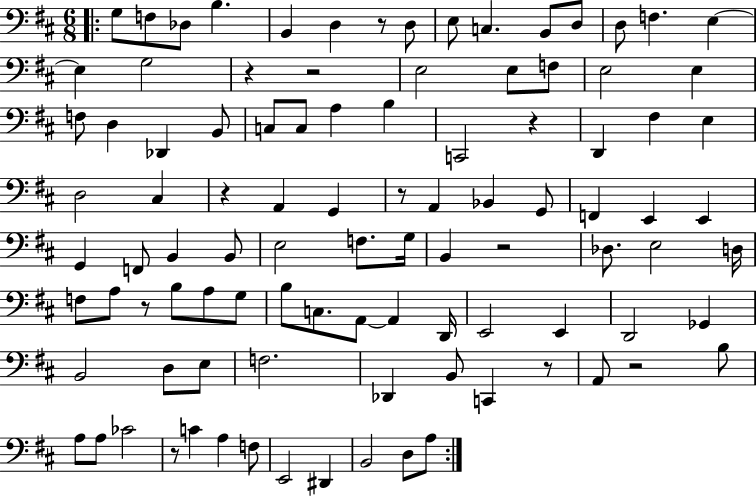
G3/e F3/e Db3/e B3/q. B2/q D3/q R/e D3/e E3/e C3/q. B2/e D3/e D3/e F3/q. E3/q E3/q G3/h R/q R/h E3/h E3/e F3/e E3/h E3/q F3/e D3/q Db2/q B2/e C3/e C3/e A3/q B3/q C2/h R/q D2/q F#3/q E3/q D3/h C#3/q R/q A2/q G2/q R/e A2/q Bb2/q G2/e F2/q E2/q E2/q G2/q F2/e B2/q B2/e E3/h F3/e. G3/s B2/q R/h Db3/e. E3/h D3/s F3/e A3/e R/e B3/e A3/e G3/e B3/e C3/e. A2/e A2/q D2/s E2/h E2/q D2/h Gb2/q B2/h D3/e E3/e F3/h. Db2/q B2/e C2/q R/e A2/e R/h B3/e A3/e A3/e Cb4/h R/e C4/q A3/q F3/e E2/h D#2/q B2/h D3/e A3/e